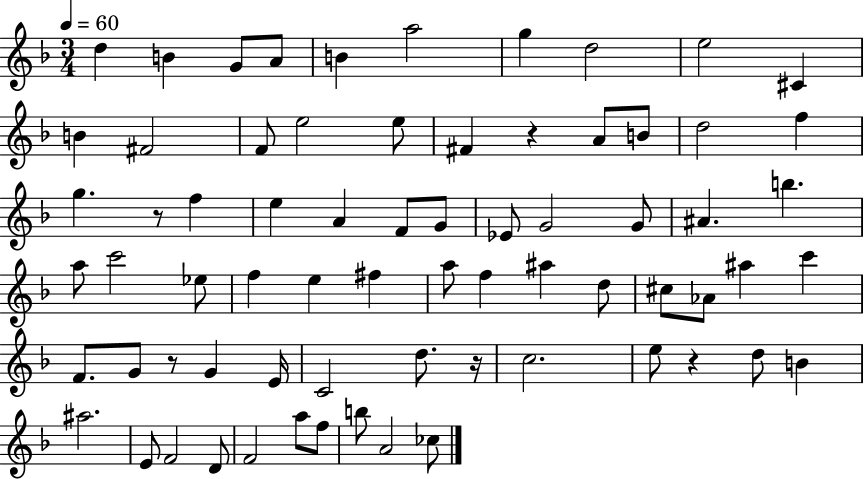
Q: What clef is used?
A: treble